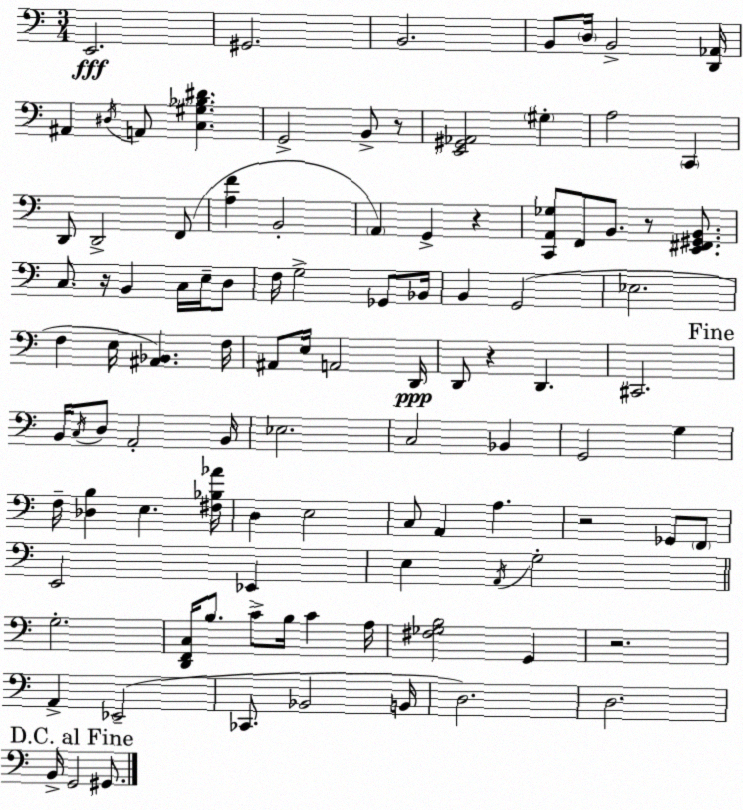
X:1
T:
M:3/4
L:1/8
K:C clef=bass
!fff!E,,6 | ^G,,6 | B,,6 | B,, D,/2 !accent!B,,4 [D,,_A,,]/2 |
^A,,2 {/^D,/2} =A,, [C,^G,_B,^D]3 | !accent!G,,4 !accent!B,, z | [E,,^G,,_A,,]4 .^G,2 | A,4 C,,2 |
D,, !accent!D,,4 (F,, | [A,F]2 .B,,4 | A,,2) !accent!G,,2 z2 | [C,,A,,_G,] F,, B,,3/2 z [E,,^F,,^G,,B,,]3/2 |
C,3/2 z/2 B,,2 C,/2 !tenuto!E,/2 D, | F,/2 !accent!G,4 _G,, _B,,/2 | B,,2 (G,,4 | _E,6 |
F,2 E,/2 [^A,,_B,,]3) F,/2 | ^A,, E,/2 =A,,4 !ppp!D,,/2 | D,, z2 D,,3 | ^C,,6 "^Fine"|
B,,/2 {/C,/2} D, .A,,4 B,,/2 | _E,6 | C,4 _B,,2 | G,,4 G,2 |
!tenuto!F,/2 [_D,B,]2 E,3 [^F,_B,_A]/2 | D,2 E,4 | C, A,,2 A,3 | z4 _G,, F,, |
E,,4 _E,,2 | E,2 {/A,,/2} .G,4 ||
K:C clef=bass
.G,6 | [D,,F,,C,]/2 B,3/2 !accent!C B,/2 C2 A,/2 | [^F,_G,B,]4 =G,,2 | z6 |
!accent!A,,2 (!tenuto!_E,,4 | _C,,3/2 _B,,4 =B,,/2 | D,6) | D,6 |
!accent!B,,/2 G,,4 ^G,,3/2 "^D.C. al Fine"|]